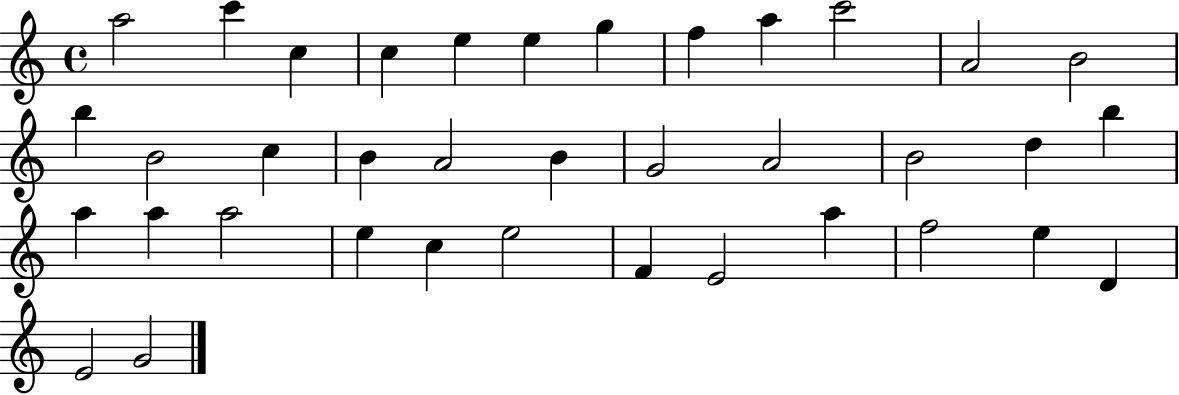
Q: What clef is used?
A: treble